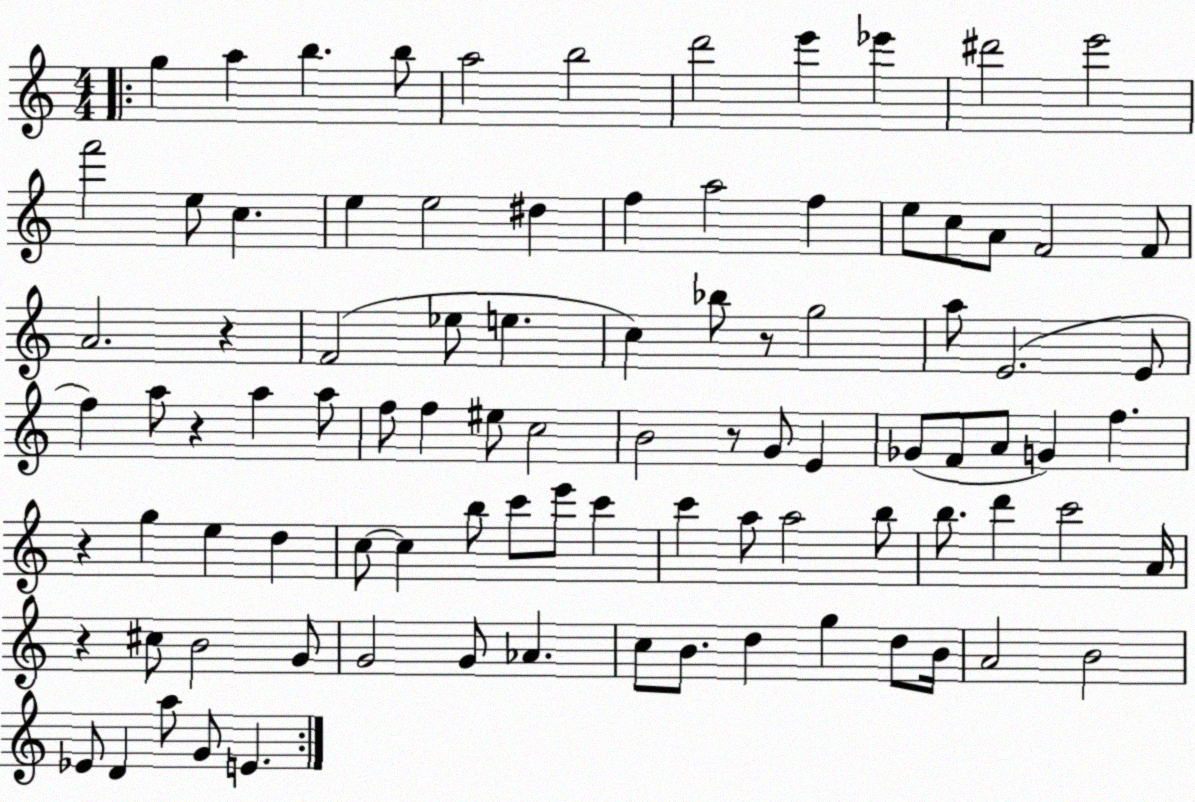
X:1
T:
M:4/4
L:1/8
K:C
|: g2 a2 b3 b | a4 b4 | d'4 e'2 _e'2 | ^d'4 e'4 |
f'4 e c3 | e2 e4 ^d2 | f2 a4 f2 | e c A F4 F |
A6 z2 | (F4 _e =e3 | c2) _b z g4 | a (E6 E |
f2) a z2 a2 a | f f2 ^e c4 | B4 z G E2 | (_G F A =G2) f3 |
z2 g2 e2 d2 | c- c2 b c' e' c'2 | c'2 a a4 b | b3/2 d'2 c'4 A/2 |
z2 ^c B4 G | G4 G _A3 | c B3/2 d2 g2 d B/2 | A4 B4 |
_E D2 a G =E3 :|